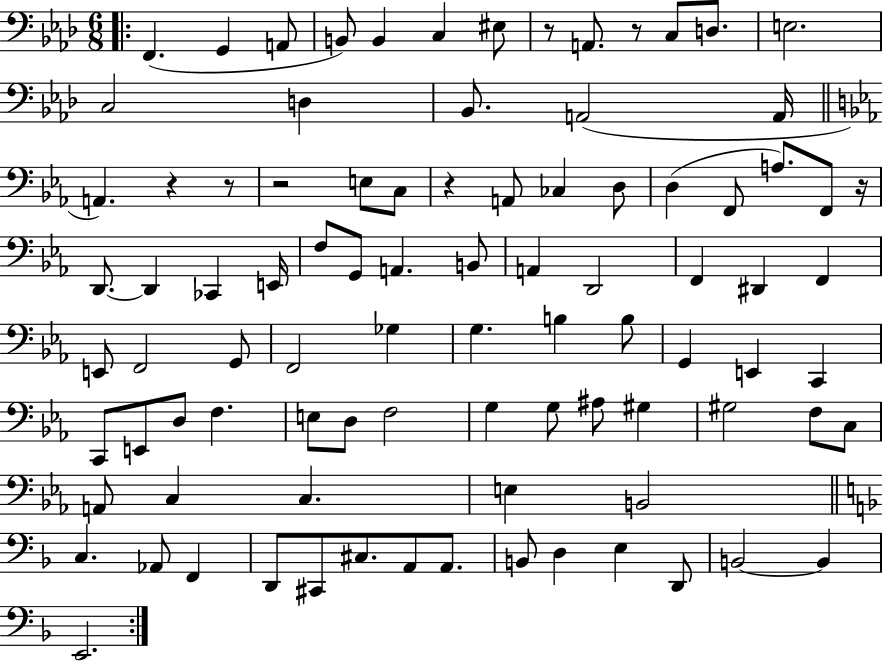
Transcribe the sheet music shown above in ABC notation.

X:1
T:
M:6/8
L:1/8
K:Ab clef=bass
|: (F,,3 G,,2 =A,, | =B,,) =B,,2 C,2 ^E, | z =A,,3/2 z C, =D,3/2 | =E,6 |
C,4 =D,2 | B,,3/2 (=A,,4 =A,,/2 ||
K:Eb clef=bass
=A,,3) z2 z | z4 =E, C, | z2 =A,, _C,2 D, | (D,2 F,, =A,3/2) F,, z/2 |
D,,3/2- D,,2 _C,,2 =E,,/2 | F, G,, =A,,3 =B,, | =A,,2 D,,4 | F,,2 ^D,,2 F,,2 |
=E,, F,,4 G,, | F,,4 _G,2 | G,3 =B,2 =B, | G,,2 =E,,2 C,,2 |
C,, =E,, D, F,3 | =E, D, F,4 | G,2 G, ^A, ^G,2 | ^G,4 F, C, |
=A,, C,2 C,3 | =E,2 =B,,4 ||
K:F clef=bass
C,3 _A,, F,,2 | D,, ^C,, ^C,3/2 A,, A,,3/2 | =B,, D,2 E,2 D,, | =B,,4- =B,,2 |
E,,6 :|